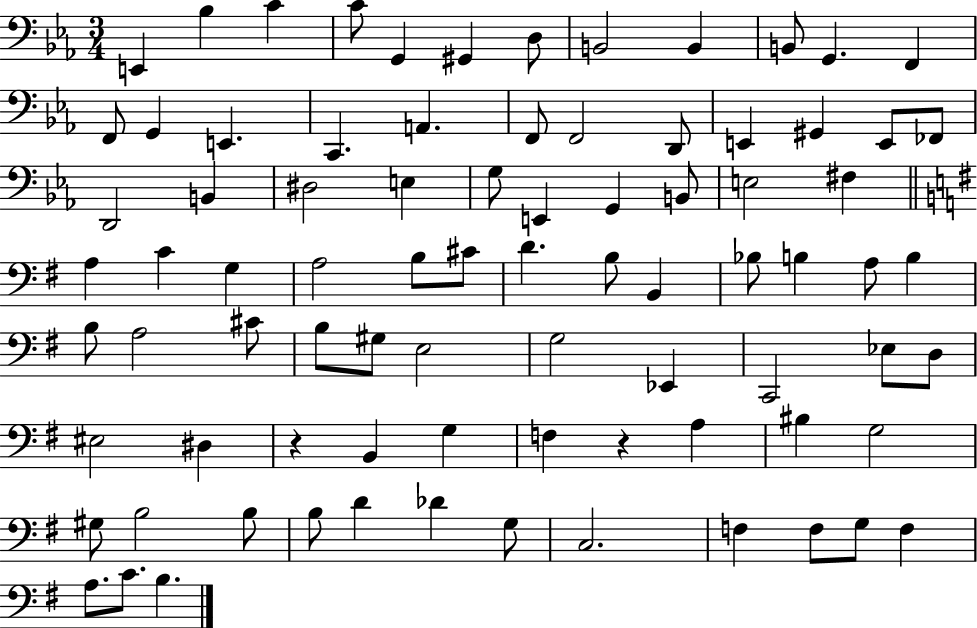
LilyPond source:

{
  \clef bass
  \numericTimeSignature
  \time 3/4
  \key ees \major
  e,4 bes4 c'4 | c'8 g,4 gis,4 d8 | b,2 b,4 | b,8 g,4. f,4 | \break f,8 g,4 e,4. | c,4. a,4. | f,8 f,2 d,8 | e,4 gis,4 e,8 fes,8 | \break d,2 b,4 | dis2 e4 | g8 e,4 g,4 b,8 | e2 fis4 | \break \bar "||" \break \key g \major a4 c'4 g4 | a2 b8 cis'8 | d'4. b8 b,4 | bes8 b4 a8 b4 | \break b8 a2 cis'8 | b8 gis8 e2 | g2 ees,4 | c,2 ees8 d8 | \break eis2 dis4 | r4 b,4 g4 | f4 r4 a4 | bis4 g2 | \break gis8 b2 b8 | b8 d'4 des'4 g8 | c2. | f4 f8 g8 f4 | \break a8. c'8. b4. | \bar "|."
}